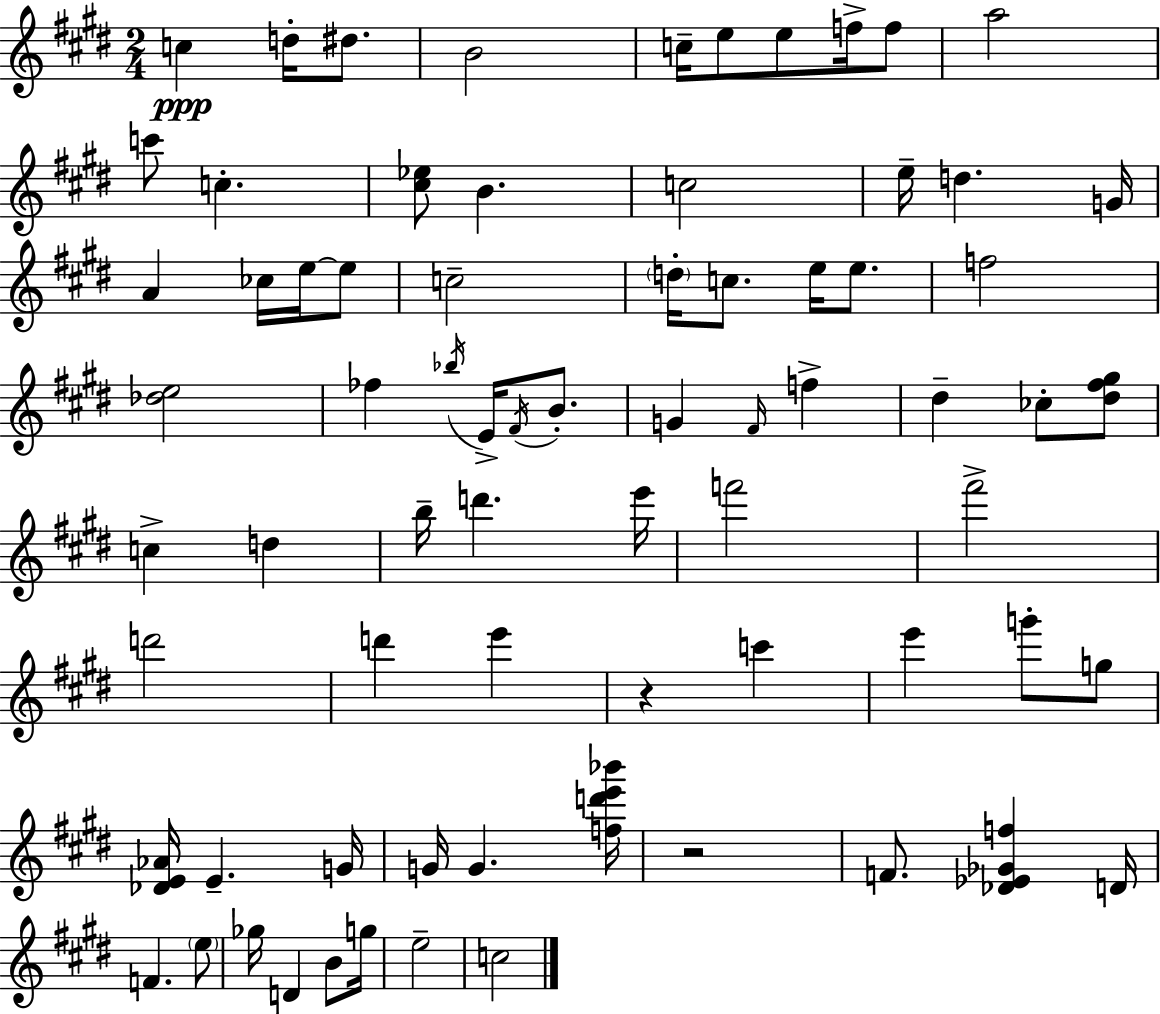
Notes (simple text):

C5/q D5/s D#5/e. B4/h C5/s E5/e E5/e F5/s F5/e A5/h C6/e C5/q. [C#5,Eb5]/e B4/q. C5/h E5/s D5/q. G4/s A4/q Cb5/s E5/s E5/e C5/h D5/s C5/e. E5/s E5/e. F5/h [Db5,E5]/h Fb5/q {Bb5/s} E4/s {F#4/s} B4/e. G4/q {F#4/s} F5/q D#5/q Cb5/e [D#5,F#5,G#5]/e C5/q D5/q B5/s D6/q. E6/s F6/h F#6/h D6/h D6/q E6/q R/q C6/q E6/q G6/e G5/e [Db4,E4,Ab4]/s E4/q. G4/s G4/s G4/q. [F5,D6,E6,Bb6]/s R/h F4/e. [Db4,Eb4,Gb4,F5]/q D4/s F4/q. E5/e Gb5/s D4/q B4/e G5/s E5/h C5/h